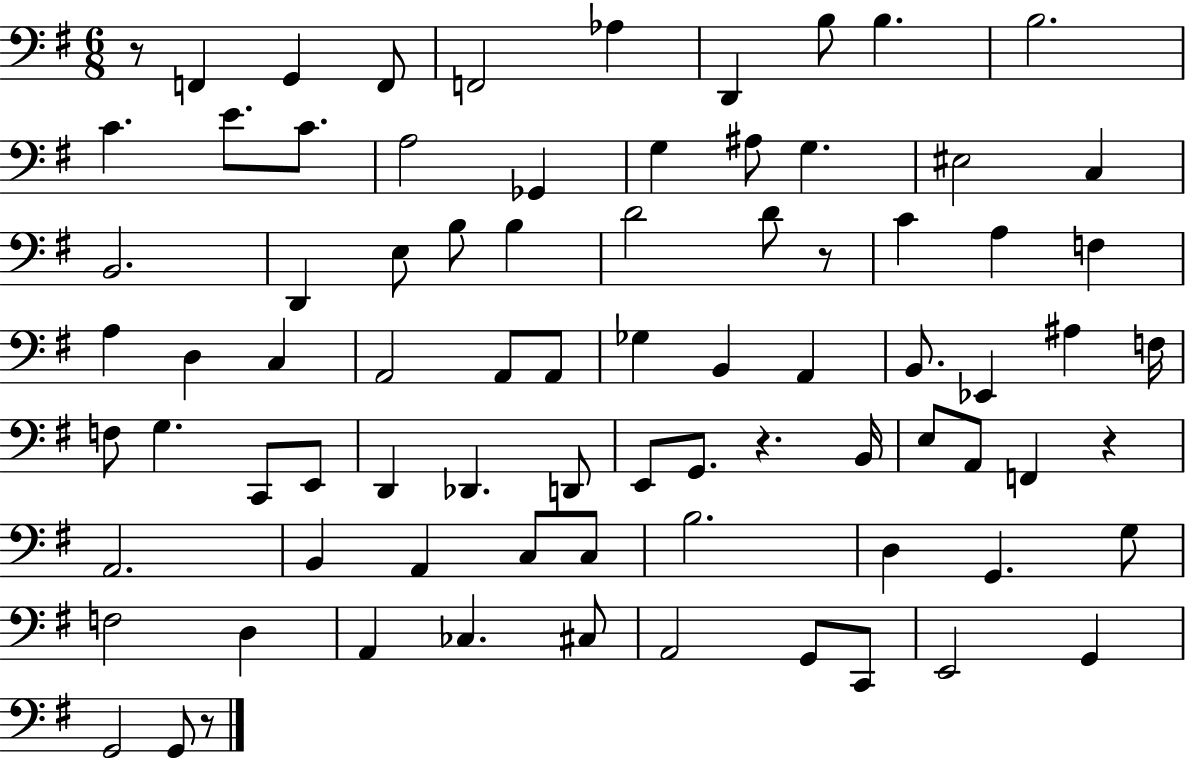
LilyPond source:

{
  \clef bass
  \numericTimeSignature
  \time 6/8
  \key g \major
  r8 f,4 g,4 f,8 | f,2 aes4 | d,4 b8 b4. | b2. | \break c'4. e'8. c'8. | a2 ges,4 | g4 ais8 g4. | eis2 c4 | \break b,2. | d,4 e8 b8 b4 | d'2 d'8 r8 | c'4 a4 f4 | \break a4 d4 c4 | a,2 a,8 a,8 | ges4 b,4 a,4 | b,8. ees,4 ais4 f16 | \break f8 g4. c,8 e,8 | d,4 des,4. d,8 | e,8 g,8. r4. b,16 | e8 a,8 f,4 r4 | \break a,2. | b,4 a,4 c8 c8 | b2. | d4 g,4. g8 | \break f2 d4 | a,4 ces4. cis8 | a,2 g,8 c,8 | e,2 g,4 | \break g,2 g,8 r8 | \bar "|."
}